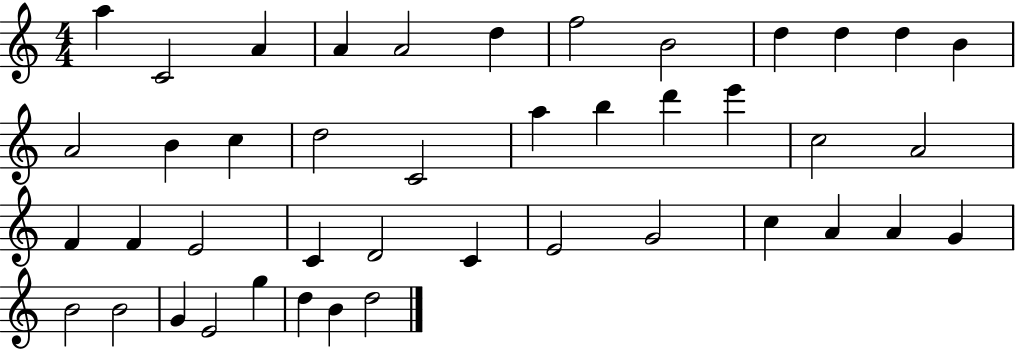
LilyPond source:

{
  \clef treble
  \numericTimeSignature
  \time 4/4
  \key c \major
  a''4 c'2 a'4 | a'4 a'2 d''4 | f''2 b'2 | d''4 d''4 d''4 b'4 | \break a'2 b'4 c''4 | d''2 c'2 | a''4 b''4 d'''4 e'''4 | c''2 a'2 | \break f'4 f'4 e'2 | c'4 d'2 c'4 | e'2 g'2 | c''4 a'4 a'4 g'4 | \break b'2 b'2 | g'4 e'2 g''4 | d''4 b'4 d''2 | \bar "|."
}